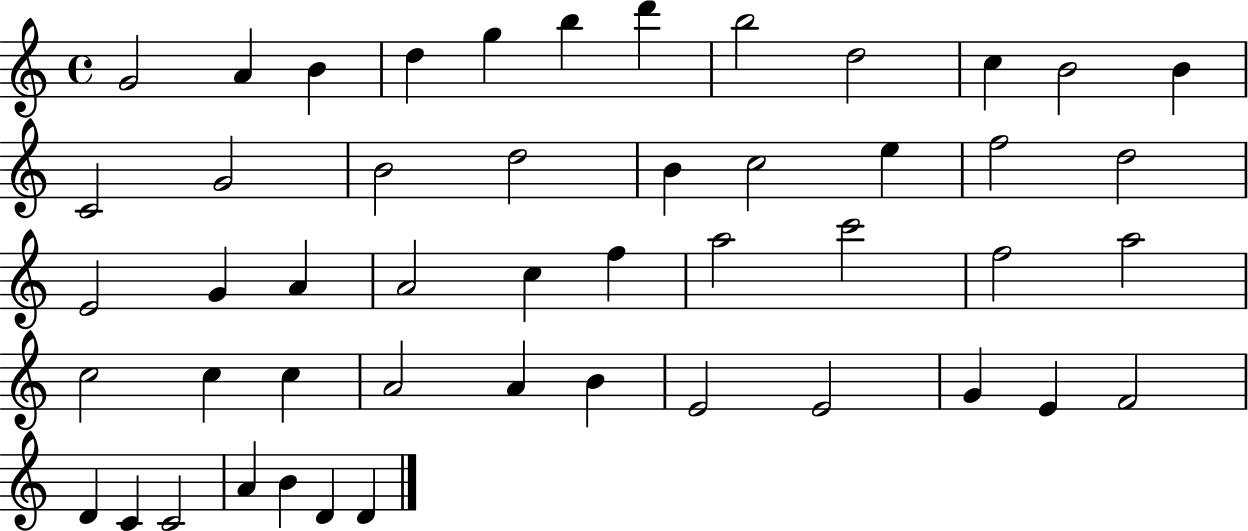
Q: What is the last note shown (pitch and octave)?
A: D4